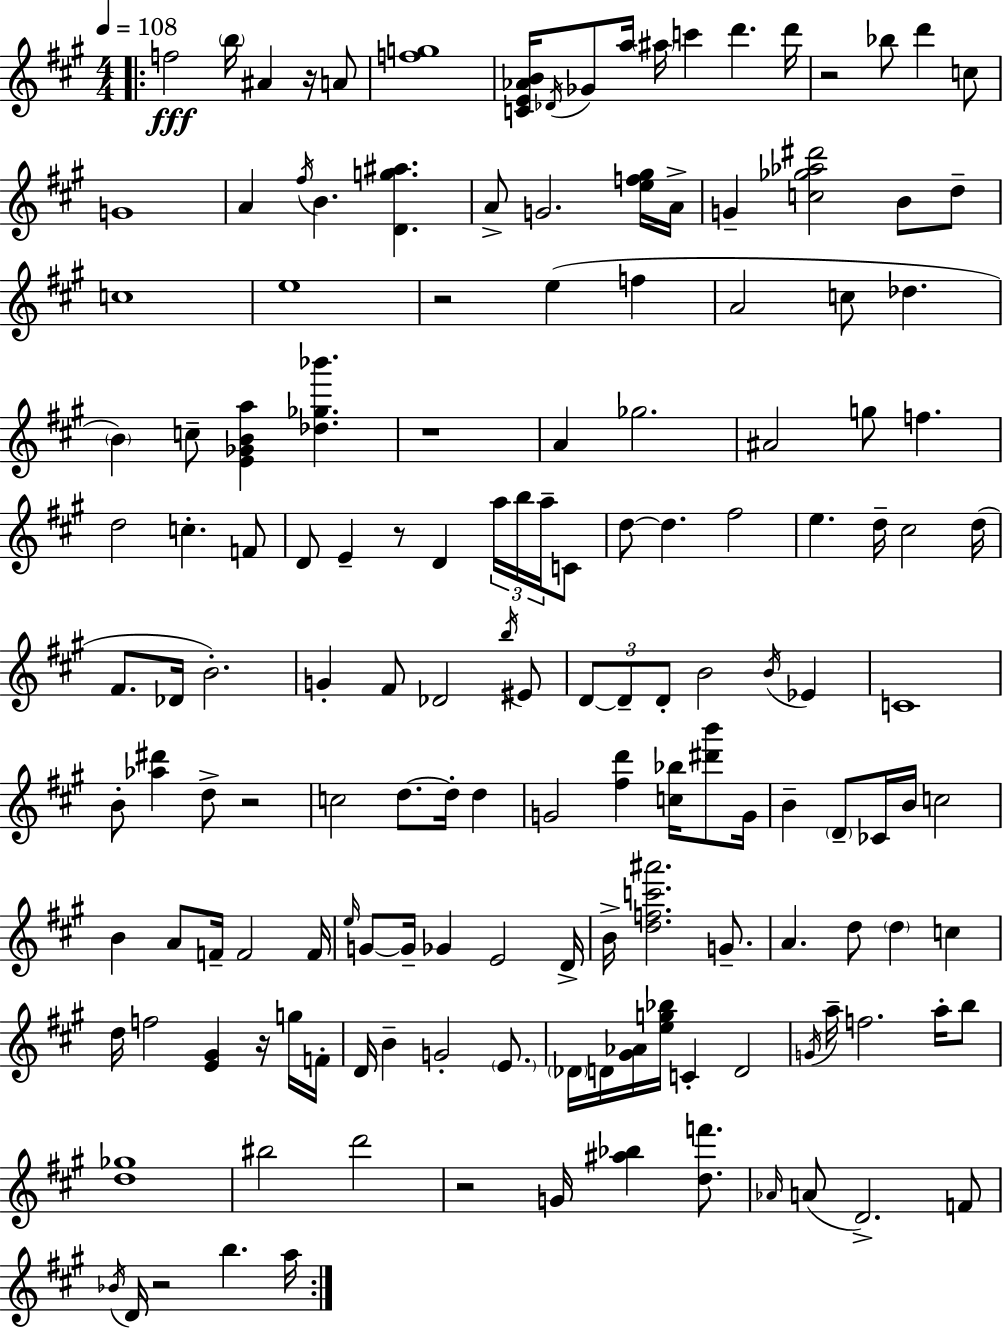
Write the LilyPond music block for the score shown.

{
  \clef treble
  \numericTimeSignature
  \time 4/4
  \key a \major
  \tempo 4 = 108
  \repeat volta 2 { \bar ".|:" f''2\fff \parenthesize b''16 ais'4 r16 a'8 | <f'' g''>1 | <c' e' aes' b'>16 \acciaccatura { des'16 } ges'8 a''16 \parenthesize ais''16 c'''4 d'''4. d'''16 | r2 bes''8 d'''4 c''8 | \break g'1 | a'4 \acciaccatura { fis''16 } b'4. <d' g'' ais''>4. | a'8-> g'2. <e'' f'' gis''>16 a'16-> | g'4-- <c'' ges'' aes'' dis'''>2 b'8 d''8-- | \break c''1 | e''1 | r2 e''4( f''4 | a'2 c''8 des''4. | \break \parenthesize b'4) c''8-- <e' ges' b' a''>4 <des'' ges'' bes'''>4. | r1 | a'4 ges''2. | ais'2 g''8 f''4. | \break d''2 c''4.-. f'8 | d'8 e'4-- r8 d'4 \tuplet 3/2 { a''16 b''16 a''16-- } c'8 | d''8~ d''4. fis''2 | e''4. d''16-- cis''2 d''16( | \break fis'8. des'16 b'2.-.) | g'4-. fis'8 des'2 \acciaccatura { b''16 } eis'8 | \tuplet 3/2 { d'8~ d'8-- d'8-. } b'2 \acciaccatura { b'16 } ees'4 | c'1 | \break b'8-. <aes'' dis'''>4 d''8-> r2 | c''2 d''8.~ d''16-. d''4 | g'2 <fis'' d'''>4 <c'' bes''>16 <dis''' b'''>8 g'16 | b'4-- \parenthesize d'8-- ces'16 b'16 c''2 | \break b'4 a'8 f'16-- f'2 f'16 | \grace { e''16 } g'8~ g'16-- ges'4 e'2 d'16-> | b'16-> <d'' f'' c''' ais'''>2. g'8.-- | a'4. d''8 \parenthesize d''4 c''4 | \break d''16 f''2 <e' gis'>4 r16 g''16 f'16-. | d'16 b'4-- g'2-. \parenthesize e'8. | \parenthesize des'16 d'16 <gis' aes'>16 <e'' g'' bes''>16 c'4-. d'2 | \acciaccatura { g'16 } a''16-- f''2. a''16-. b''8 | \break <d'' ges''>1 | bis''2 d'''2 | r2 g'16 <ais'' bes''>4 <d'' f'''>8. | \grace { aes'16 }( a'8 d'2.->) f'8 | \break \acciaccatura { bes'16 } d'16 r2 b''4. a''16 | }
}